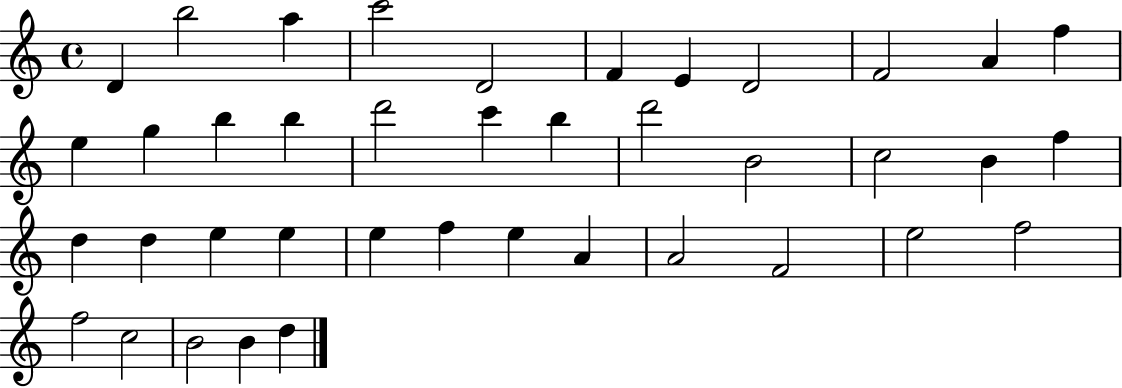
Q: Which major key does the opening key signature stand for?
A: C major